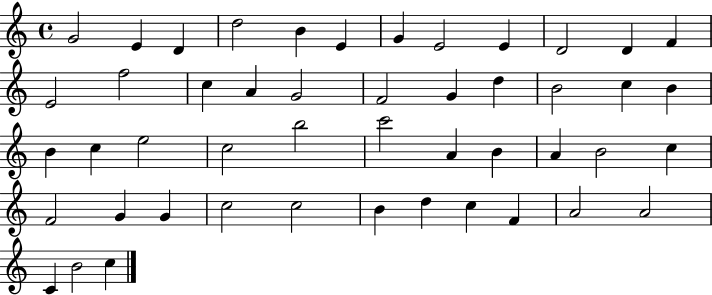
X:1
T:
M:C
L:1/8
K:C
G4 E2 D2 | d4 B2 E2 | G2 E4 E2 | D4 D2 F2 |
E4 f4 | c2 A2 G4 | F4 G2 d2 | B4 c2 B2 |
B2 c2 e4 | c4 b4 | c'4 A2 B2 | A2 B4 c2 |
F4 G2 G2 | c4 c4 | B2 d2 c2 F2 | A4 A4 |
C2 B4 c2 |]